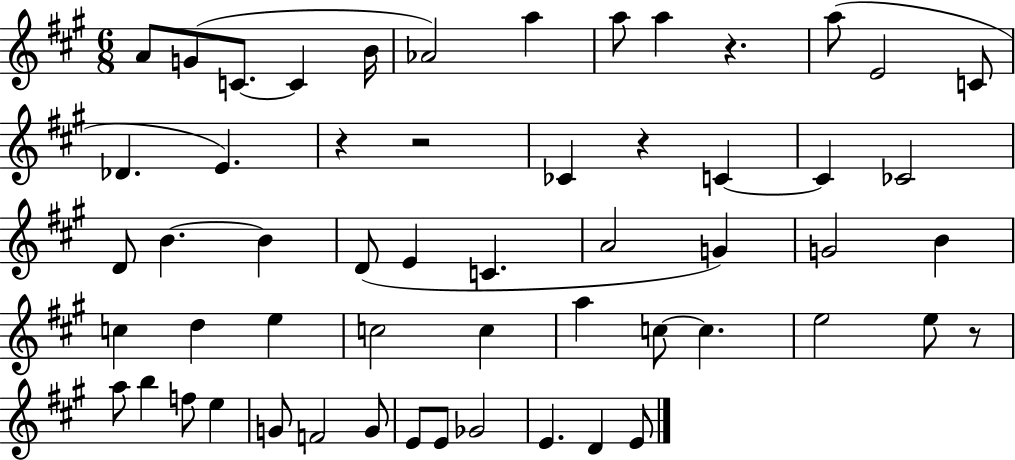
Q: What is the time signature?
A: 6/8